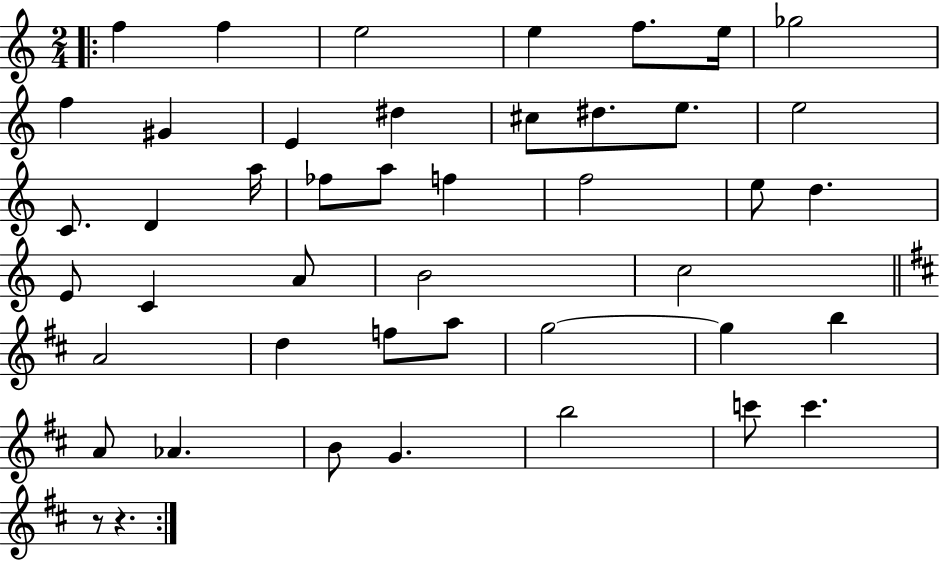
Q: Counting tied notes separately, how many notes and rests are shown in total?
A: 45